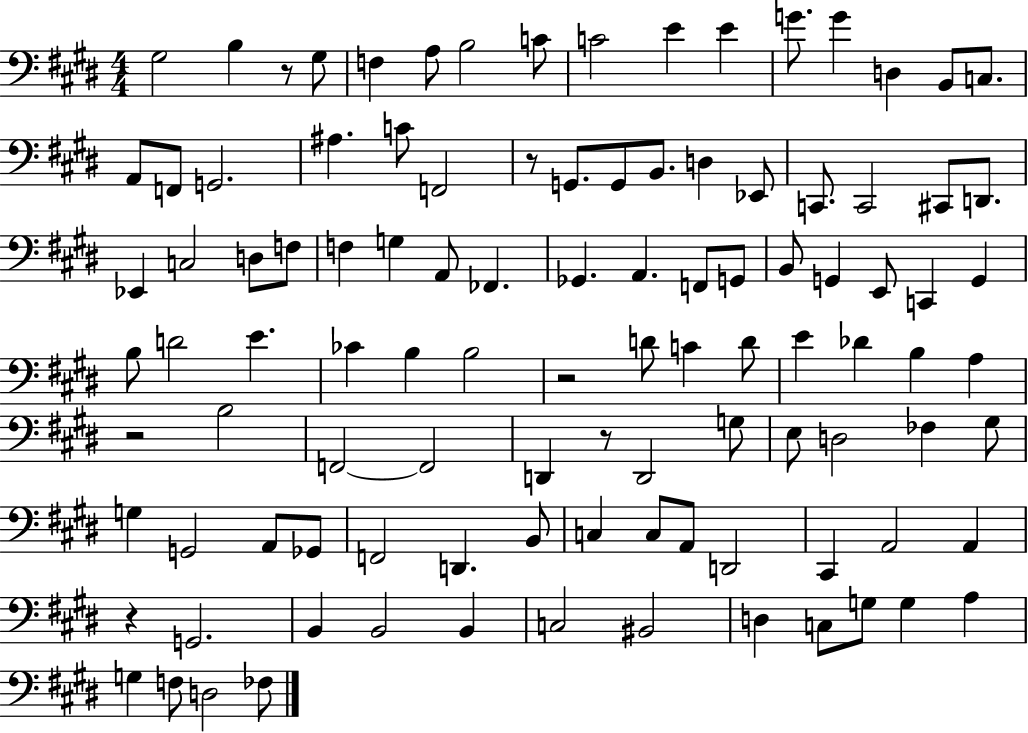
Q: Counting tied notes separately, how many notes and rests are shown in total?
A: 105